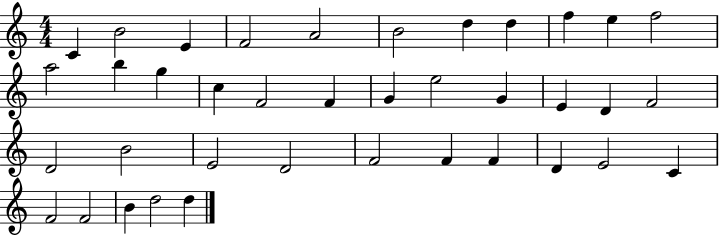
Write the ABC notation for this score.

X:1
T:
M:4/4
L:1/8
K:C
C2 B4 E2 | F4 A4 | B4 d2 d2 | f2 e2 f4 |
a4 b2 g2 | c2 F4 F2 | G2 e4 G2 | E2 D2 F4 |
D4 B4 | E4 D4 | F4 F2 F2 | D2 E4 C2 |
F4 F4 | B2 d4 d2 |]